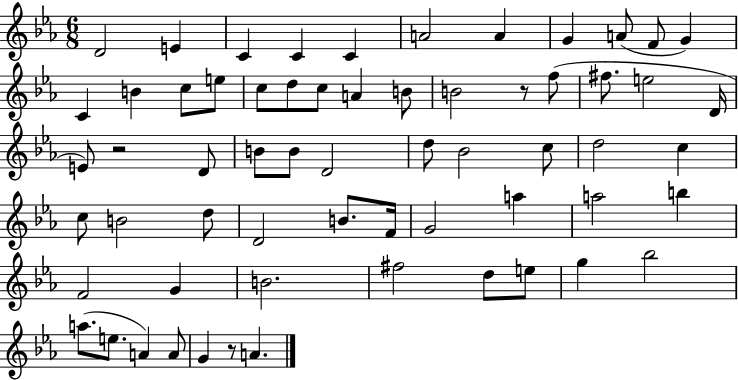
{
  \clef treble
  \numericTimeSignature
  \time 6/8
  \key ees \major
  d'2 e'4 | c'4 c'4 c'4 | a'2 a'4 | g'4 a'8( f'8 g'4) | \break c'4 b'4 c''8 e''8 | c''8 d''8 c''8 a'4 b'8 | b'2 r8 f''8( | fis''8. e''2 d'16 | \break e'8) r2 d'8 | b'8 b'8 d'2 | d''8 bes'2 c''8 | d''2 c''4 | \break c''8 b'2 d''8 | d'2 b'8. f'16 | g'2 a''4 | a''2 b''4 | \break f'2 g'4 | b'2. | fis''2 d''8 e''8 | g''4 bes''2 | \break a''8.( e''8. a'4) a'8 | g'4 r8 a'4. | \bar "|."
}